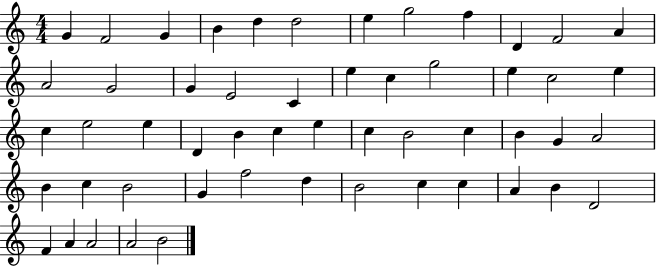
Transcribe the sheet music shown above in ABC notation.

X:1
T:
M:4/4
L:1/8
K:C
G2 F4 G2 | B2 d2 d4 | e2 g4 f2 | D2 F4 A2 |
A4 G4 | G2 E4 C2 | e2 c2 g4 | e2 c4 e2 |
c2 e4 e2 | D2 B2 c2 e2 | c2 B4 c2 | B2 G2 A4 |
B2 c2 B4 | G2 f4 d2 | B4 c2 c2 | A2 B2 D4 |
F2 A2 A4 | A4 B4 |]